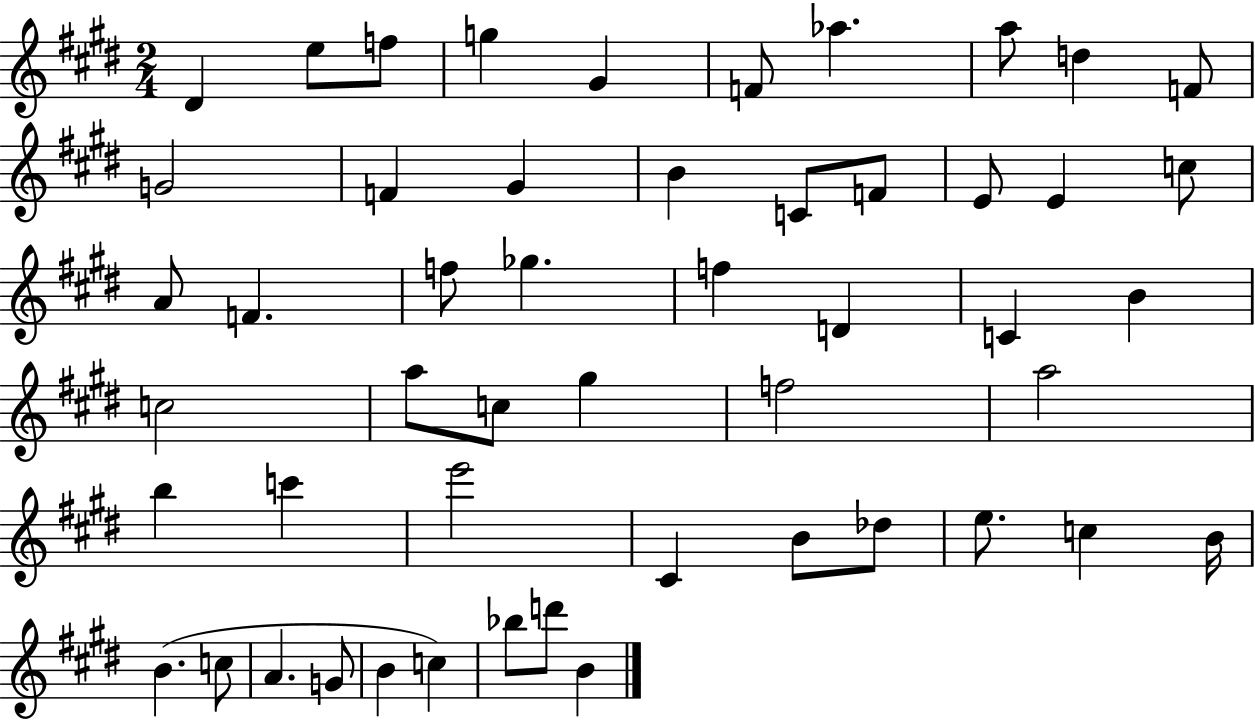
{
  \clef treble
  \numericTimeSignature
  \time 2/4
  \key e \major
  dis'4 e''8 f''8 | g''4 gis'4 | f'8 aes''4. | a''8 d''4 f'8 | \break g'2 | f'4 gis'4 | b'4 c'8 f'8 | e'8 e'4 c''8 | \break a'8 f'4. | f''8 ges''4. | f''4 d'4 | c'4 b'4 | \break c''2 | a''8 c''8 gis''4 | f''2 | a''2 | \break b''4 c'''4 | e'''2 | cis'4 b'8 des''8 | e''8. c''4 b'16 | \break b'4.( c''8 | a'4. g'8 | b'4 c''4) | bes''8 d'''8 b'4 | \break \bar "|."
}